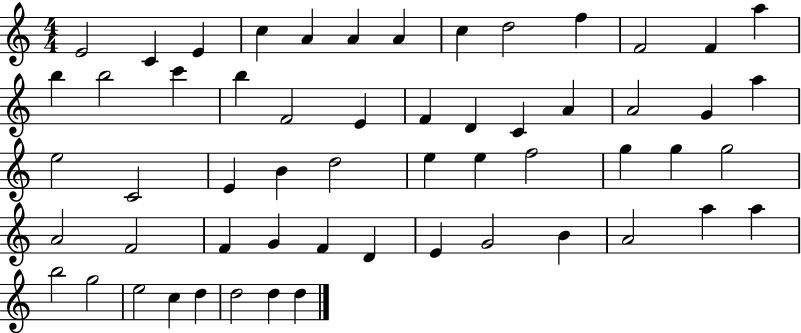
X:1
T:
M:4/4
L:1/8
K:C
E4 C2 E2 | c2 A2 A2 A2 | c2 d4 f2 | F4 F2 a2 |
b2 b4 c'2 | b2 F4 E2 | F2 D2 C2 A2 | A4 G2 a2 |
e4 C4 | E2 B2 d4 | e2 e2 f4 | g2 g2 g4 |
A4 F4 | F2 G2 F2 D2 | E2 G4 B2 | A4 a2 a2 |
b4 g4 | e4 c2 d2 | d4 d2 d2 |]